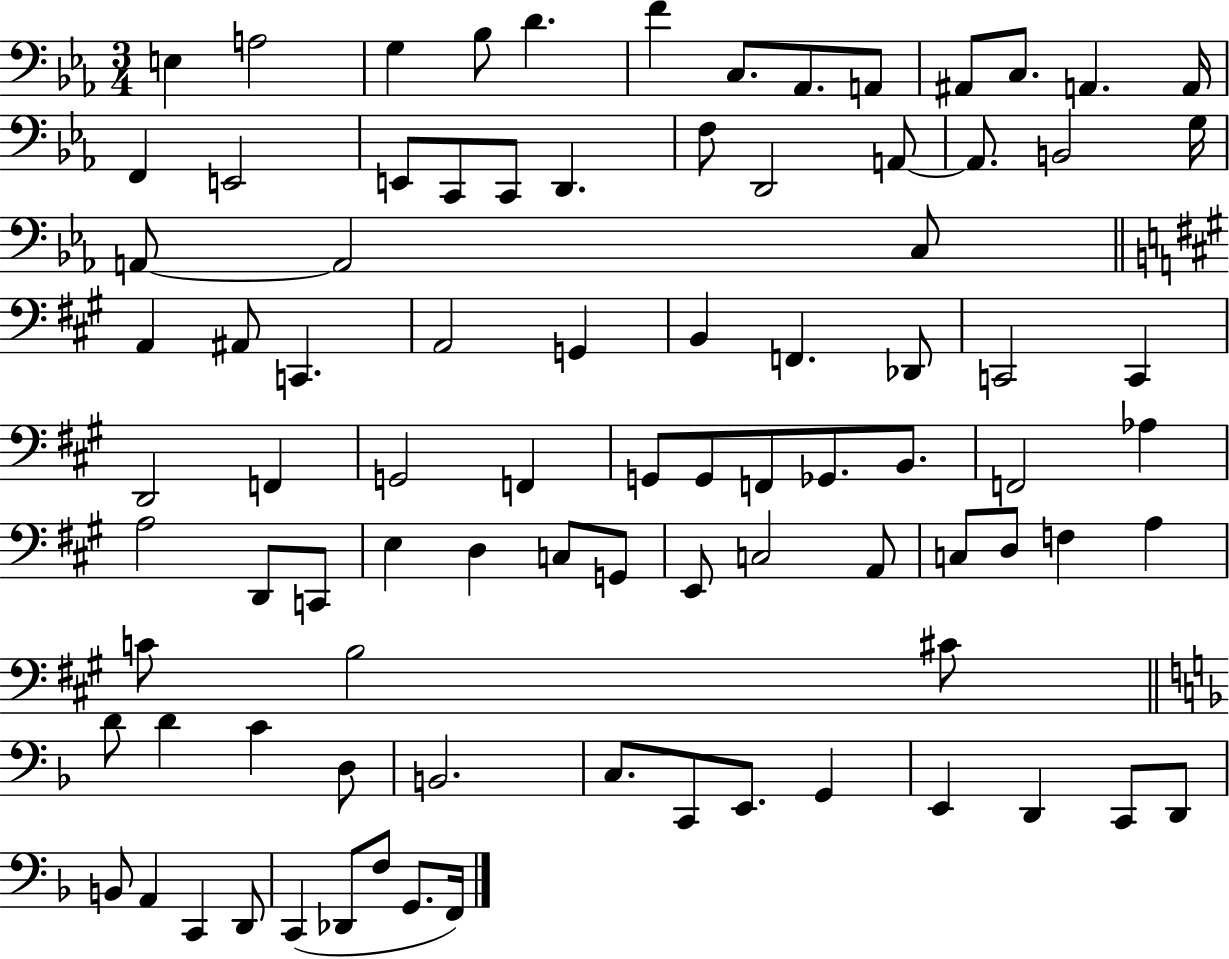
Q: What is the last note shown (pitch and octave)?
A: F2